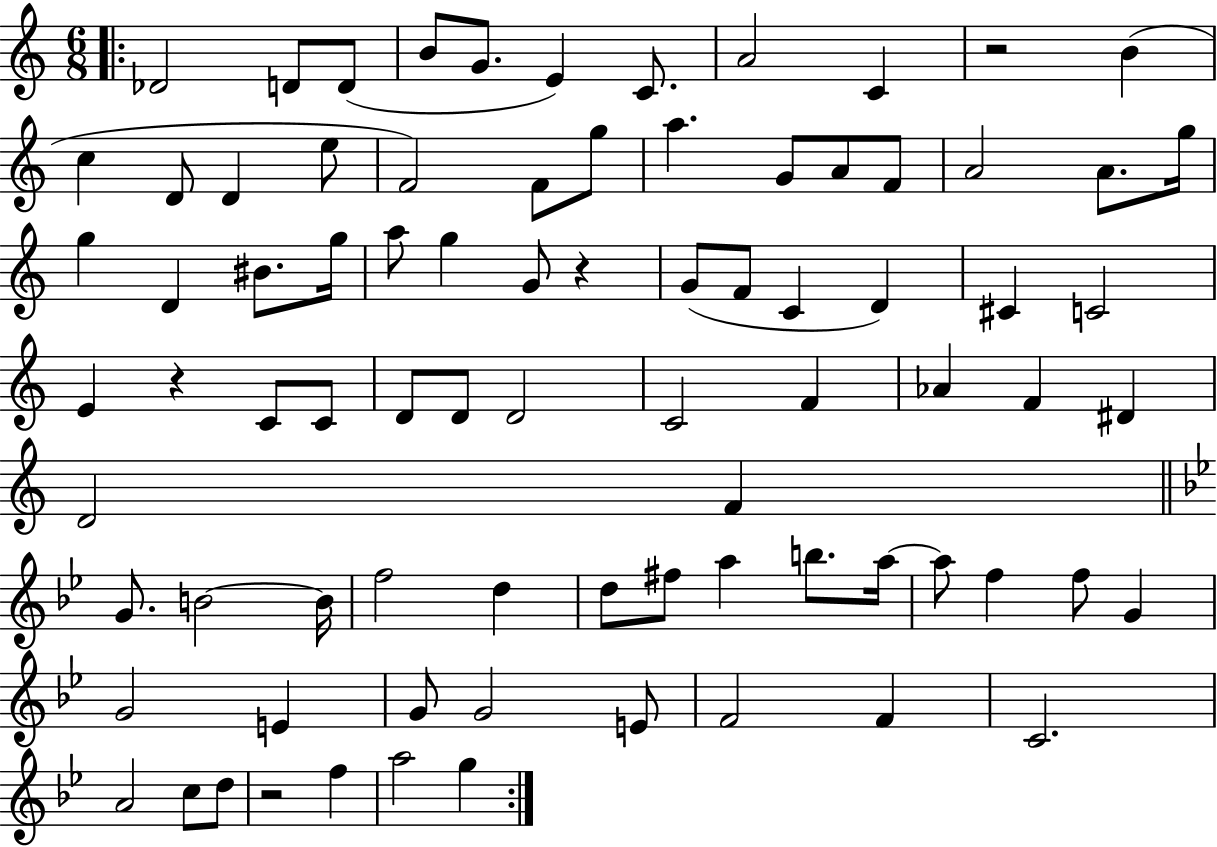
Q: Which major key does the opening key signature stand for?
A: C major